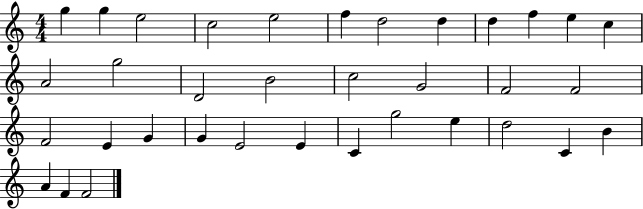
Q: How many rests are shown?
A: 0